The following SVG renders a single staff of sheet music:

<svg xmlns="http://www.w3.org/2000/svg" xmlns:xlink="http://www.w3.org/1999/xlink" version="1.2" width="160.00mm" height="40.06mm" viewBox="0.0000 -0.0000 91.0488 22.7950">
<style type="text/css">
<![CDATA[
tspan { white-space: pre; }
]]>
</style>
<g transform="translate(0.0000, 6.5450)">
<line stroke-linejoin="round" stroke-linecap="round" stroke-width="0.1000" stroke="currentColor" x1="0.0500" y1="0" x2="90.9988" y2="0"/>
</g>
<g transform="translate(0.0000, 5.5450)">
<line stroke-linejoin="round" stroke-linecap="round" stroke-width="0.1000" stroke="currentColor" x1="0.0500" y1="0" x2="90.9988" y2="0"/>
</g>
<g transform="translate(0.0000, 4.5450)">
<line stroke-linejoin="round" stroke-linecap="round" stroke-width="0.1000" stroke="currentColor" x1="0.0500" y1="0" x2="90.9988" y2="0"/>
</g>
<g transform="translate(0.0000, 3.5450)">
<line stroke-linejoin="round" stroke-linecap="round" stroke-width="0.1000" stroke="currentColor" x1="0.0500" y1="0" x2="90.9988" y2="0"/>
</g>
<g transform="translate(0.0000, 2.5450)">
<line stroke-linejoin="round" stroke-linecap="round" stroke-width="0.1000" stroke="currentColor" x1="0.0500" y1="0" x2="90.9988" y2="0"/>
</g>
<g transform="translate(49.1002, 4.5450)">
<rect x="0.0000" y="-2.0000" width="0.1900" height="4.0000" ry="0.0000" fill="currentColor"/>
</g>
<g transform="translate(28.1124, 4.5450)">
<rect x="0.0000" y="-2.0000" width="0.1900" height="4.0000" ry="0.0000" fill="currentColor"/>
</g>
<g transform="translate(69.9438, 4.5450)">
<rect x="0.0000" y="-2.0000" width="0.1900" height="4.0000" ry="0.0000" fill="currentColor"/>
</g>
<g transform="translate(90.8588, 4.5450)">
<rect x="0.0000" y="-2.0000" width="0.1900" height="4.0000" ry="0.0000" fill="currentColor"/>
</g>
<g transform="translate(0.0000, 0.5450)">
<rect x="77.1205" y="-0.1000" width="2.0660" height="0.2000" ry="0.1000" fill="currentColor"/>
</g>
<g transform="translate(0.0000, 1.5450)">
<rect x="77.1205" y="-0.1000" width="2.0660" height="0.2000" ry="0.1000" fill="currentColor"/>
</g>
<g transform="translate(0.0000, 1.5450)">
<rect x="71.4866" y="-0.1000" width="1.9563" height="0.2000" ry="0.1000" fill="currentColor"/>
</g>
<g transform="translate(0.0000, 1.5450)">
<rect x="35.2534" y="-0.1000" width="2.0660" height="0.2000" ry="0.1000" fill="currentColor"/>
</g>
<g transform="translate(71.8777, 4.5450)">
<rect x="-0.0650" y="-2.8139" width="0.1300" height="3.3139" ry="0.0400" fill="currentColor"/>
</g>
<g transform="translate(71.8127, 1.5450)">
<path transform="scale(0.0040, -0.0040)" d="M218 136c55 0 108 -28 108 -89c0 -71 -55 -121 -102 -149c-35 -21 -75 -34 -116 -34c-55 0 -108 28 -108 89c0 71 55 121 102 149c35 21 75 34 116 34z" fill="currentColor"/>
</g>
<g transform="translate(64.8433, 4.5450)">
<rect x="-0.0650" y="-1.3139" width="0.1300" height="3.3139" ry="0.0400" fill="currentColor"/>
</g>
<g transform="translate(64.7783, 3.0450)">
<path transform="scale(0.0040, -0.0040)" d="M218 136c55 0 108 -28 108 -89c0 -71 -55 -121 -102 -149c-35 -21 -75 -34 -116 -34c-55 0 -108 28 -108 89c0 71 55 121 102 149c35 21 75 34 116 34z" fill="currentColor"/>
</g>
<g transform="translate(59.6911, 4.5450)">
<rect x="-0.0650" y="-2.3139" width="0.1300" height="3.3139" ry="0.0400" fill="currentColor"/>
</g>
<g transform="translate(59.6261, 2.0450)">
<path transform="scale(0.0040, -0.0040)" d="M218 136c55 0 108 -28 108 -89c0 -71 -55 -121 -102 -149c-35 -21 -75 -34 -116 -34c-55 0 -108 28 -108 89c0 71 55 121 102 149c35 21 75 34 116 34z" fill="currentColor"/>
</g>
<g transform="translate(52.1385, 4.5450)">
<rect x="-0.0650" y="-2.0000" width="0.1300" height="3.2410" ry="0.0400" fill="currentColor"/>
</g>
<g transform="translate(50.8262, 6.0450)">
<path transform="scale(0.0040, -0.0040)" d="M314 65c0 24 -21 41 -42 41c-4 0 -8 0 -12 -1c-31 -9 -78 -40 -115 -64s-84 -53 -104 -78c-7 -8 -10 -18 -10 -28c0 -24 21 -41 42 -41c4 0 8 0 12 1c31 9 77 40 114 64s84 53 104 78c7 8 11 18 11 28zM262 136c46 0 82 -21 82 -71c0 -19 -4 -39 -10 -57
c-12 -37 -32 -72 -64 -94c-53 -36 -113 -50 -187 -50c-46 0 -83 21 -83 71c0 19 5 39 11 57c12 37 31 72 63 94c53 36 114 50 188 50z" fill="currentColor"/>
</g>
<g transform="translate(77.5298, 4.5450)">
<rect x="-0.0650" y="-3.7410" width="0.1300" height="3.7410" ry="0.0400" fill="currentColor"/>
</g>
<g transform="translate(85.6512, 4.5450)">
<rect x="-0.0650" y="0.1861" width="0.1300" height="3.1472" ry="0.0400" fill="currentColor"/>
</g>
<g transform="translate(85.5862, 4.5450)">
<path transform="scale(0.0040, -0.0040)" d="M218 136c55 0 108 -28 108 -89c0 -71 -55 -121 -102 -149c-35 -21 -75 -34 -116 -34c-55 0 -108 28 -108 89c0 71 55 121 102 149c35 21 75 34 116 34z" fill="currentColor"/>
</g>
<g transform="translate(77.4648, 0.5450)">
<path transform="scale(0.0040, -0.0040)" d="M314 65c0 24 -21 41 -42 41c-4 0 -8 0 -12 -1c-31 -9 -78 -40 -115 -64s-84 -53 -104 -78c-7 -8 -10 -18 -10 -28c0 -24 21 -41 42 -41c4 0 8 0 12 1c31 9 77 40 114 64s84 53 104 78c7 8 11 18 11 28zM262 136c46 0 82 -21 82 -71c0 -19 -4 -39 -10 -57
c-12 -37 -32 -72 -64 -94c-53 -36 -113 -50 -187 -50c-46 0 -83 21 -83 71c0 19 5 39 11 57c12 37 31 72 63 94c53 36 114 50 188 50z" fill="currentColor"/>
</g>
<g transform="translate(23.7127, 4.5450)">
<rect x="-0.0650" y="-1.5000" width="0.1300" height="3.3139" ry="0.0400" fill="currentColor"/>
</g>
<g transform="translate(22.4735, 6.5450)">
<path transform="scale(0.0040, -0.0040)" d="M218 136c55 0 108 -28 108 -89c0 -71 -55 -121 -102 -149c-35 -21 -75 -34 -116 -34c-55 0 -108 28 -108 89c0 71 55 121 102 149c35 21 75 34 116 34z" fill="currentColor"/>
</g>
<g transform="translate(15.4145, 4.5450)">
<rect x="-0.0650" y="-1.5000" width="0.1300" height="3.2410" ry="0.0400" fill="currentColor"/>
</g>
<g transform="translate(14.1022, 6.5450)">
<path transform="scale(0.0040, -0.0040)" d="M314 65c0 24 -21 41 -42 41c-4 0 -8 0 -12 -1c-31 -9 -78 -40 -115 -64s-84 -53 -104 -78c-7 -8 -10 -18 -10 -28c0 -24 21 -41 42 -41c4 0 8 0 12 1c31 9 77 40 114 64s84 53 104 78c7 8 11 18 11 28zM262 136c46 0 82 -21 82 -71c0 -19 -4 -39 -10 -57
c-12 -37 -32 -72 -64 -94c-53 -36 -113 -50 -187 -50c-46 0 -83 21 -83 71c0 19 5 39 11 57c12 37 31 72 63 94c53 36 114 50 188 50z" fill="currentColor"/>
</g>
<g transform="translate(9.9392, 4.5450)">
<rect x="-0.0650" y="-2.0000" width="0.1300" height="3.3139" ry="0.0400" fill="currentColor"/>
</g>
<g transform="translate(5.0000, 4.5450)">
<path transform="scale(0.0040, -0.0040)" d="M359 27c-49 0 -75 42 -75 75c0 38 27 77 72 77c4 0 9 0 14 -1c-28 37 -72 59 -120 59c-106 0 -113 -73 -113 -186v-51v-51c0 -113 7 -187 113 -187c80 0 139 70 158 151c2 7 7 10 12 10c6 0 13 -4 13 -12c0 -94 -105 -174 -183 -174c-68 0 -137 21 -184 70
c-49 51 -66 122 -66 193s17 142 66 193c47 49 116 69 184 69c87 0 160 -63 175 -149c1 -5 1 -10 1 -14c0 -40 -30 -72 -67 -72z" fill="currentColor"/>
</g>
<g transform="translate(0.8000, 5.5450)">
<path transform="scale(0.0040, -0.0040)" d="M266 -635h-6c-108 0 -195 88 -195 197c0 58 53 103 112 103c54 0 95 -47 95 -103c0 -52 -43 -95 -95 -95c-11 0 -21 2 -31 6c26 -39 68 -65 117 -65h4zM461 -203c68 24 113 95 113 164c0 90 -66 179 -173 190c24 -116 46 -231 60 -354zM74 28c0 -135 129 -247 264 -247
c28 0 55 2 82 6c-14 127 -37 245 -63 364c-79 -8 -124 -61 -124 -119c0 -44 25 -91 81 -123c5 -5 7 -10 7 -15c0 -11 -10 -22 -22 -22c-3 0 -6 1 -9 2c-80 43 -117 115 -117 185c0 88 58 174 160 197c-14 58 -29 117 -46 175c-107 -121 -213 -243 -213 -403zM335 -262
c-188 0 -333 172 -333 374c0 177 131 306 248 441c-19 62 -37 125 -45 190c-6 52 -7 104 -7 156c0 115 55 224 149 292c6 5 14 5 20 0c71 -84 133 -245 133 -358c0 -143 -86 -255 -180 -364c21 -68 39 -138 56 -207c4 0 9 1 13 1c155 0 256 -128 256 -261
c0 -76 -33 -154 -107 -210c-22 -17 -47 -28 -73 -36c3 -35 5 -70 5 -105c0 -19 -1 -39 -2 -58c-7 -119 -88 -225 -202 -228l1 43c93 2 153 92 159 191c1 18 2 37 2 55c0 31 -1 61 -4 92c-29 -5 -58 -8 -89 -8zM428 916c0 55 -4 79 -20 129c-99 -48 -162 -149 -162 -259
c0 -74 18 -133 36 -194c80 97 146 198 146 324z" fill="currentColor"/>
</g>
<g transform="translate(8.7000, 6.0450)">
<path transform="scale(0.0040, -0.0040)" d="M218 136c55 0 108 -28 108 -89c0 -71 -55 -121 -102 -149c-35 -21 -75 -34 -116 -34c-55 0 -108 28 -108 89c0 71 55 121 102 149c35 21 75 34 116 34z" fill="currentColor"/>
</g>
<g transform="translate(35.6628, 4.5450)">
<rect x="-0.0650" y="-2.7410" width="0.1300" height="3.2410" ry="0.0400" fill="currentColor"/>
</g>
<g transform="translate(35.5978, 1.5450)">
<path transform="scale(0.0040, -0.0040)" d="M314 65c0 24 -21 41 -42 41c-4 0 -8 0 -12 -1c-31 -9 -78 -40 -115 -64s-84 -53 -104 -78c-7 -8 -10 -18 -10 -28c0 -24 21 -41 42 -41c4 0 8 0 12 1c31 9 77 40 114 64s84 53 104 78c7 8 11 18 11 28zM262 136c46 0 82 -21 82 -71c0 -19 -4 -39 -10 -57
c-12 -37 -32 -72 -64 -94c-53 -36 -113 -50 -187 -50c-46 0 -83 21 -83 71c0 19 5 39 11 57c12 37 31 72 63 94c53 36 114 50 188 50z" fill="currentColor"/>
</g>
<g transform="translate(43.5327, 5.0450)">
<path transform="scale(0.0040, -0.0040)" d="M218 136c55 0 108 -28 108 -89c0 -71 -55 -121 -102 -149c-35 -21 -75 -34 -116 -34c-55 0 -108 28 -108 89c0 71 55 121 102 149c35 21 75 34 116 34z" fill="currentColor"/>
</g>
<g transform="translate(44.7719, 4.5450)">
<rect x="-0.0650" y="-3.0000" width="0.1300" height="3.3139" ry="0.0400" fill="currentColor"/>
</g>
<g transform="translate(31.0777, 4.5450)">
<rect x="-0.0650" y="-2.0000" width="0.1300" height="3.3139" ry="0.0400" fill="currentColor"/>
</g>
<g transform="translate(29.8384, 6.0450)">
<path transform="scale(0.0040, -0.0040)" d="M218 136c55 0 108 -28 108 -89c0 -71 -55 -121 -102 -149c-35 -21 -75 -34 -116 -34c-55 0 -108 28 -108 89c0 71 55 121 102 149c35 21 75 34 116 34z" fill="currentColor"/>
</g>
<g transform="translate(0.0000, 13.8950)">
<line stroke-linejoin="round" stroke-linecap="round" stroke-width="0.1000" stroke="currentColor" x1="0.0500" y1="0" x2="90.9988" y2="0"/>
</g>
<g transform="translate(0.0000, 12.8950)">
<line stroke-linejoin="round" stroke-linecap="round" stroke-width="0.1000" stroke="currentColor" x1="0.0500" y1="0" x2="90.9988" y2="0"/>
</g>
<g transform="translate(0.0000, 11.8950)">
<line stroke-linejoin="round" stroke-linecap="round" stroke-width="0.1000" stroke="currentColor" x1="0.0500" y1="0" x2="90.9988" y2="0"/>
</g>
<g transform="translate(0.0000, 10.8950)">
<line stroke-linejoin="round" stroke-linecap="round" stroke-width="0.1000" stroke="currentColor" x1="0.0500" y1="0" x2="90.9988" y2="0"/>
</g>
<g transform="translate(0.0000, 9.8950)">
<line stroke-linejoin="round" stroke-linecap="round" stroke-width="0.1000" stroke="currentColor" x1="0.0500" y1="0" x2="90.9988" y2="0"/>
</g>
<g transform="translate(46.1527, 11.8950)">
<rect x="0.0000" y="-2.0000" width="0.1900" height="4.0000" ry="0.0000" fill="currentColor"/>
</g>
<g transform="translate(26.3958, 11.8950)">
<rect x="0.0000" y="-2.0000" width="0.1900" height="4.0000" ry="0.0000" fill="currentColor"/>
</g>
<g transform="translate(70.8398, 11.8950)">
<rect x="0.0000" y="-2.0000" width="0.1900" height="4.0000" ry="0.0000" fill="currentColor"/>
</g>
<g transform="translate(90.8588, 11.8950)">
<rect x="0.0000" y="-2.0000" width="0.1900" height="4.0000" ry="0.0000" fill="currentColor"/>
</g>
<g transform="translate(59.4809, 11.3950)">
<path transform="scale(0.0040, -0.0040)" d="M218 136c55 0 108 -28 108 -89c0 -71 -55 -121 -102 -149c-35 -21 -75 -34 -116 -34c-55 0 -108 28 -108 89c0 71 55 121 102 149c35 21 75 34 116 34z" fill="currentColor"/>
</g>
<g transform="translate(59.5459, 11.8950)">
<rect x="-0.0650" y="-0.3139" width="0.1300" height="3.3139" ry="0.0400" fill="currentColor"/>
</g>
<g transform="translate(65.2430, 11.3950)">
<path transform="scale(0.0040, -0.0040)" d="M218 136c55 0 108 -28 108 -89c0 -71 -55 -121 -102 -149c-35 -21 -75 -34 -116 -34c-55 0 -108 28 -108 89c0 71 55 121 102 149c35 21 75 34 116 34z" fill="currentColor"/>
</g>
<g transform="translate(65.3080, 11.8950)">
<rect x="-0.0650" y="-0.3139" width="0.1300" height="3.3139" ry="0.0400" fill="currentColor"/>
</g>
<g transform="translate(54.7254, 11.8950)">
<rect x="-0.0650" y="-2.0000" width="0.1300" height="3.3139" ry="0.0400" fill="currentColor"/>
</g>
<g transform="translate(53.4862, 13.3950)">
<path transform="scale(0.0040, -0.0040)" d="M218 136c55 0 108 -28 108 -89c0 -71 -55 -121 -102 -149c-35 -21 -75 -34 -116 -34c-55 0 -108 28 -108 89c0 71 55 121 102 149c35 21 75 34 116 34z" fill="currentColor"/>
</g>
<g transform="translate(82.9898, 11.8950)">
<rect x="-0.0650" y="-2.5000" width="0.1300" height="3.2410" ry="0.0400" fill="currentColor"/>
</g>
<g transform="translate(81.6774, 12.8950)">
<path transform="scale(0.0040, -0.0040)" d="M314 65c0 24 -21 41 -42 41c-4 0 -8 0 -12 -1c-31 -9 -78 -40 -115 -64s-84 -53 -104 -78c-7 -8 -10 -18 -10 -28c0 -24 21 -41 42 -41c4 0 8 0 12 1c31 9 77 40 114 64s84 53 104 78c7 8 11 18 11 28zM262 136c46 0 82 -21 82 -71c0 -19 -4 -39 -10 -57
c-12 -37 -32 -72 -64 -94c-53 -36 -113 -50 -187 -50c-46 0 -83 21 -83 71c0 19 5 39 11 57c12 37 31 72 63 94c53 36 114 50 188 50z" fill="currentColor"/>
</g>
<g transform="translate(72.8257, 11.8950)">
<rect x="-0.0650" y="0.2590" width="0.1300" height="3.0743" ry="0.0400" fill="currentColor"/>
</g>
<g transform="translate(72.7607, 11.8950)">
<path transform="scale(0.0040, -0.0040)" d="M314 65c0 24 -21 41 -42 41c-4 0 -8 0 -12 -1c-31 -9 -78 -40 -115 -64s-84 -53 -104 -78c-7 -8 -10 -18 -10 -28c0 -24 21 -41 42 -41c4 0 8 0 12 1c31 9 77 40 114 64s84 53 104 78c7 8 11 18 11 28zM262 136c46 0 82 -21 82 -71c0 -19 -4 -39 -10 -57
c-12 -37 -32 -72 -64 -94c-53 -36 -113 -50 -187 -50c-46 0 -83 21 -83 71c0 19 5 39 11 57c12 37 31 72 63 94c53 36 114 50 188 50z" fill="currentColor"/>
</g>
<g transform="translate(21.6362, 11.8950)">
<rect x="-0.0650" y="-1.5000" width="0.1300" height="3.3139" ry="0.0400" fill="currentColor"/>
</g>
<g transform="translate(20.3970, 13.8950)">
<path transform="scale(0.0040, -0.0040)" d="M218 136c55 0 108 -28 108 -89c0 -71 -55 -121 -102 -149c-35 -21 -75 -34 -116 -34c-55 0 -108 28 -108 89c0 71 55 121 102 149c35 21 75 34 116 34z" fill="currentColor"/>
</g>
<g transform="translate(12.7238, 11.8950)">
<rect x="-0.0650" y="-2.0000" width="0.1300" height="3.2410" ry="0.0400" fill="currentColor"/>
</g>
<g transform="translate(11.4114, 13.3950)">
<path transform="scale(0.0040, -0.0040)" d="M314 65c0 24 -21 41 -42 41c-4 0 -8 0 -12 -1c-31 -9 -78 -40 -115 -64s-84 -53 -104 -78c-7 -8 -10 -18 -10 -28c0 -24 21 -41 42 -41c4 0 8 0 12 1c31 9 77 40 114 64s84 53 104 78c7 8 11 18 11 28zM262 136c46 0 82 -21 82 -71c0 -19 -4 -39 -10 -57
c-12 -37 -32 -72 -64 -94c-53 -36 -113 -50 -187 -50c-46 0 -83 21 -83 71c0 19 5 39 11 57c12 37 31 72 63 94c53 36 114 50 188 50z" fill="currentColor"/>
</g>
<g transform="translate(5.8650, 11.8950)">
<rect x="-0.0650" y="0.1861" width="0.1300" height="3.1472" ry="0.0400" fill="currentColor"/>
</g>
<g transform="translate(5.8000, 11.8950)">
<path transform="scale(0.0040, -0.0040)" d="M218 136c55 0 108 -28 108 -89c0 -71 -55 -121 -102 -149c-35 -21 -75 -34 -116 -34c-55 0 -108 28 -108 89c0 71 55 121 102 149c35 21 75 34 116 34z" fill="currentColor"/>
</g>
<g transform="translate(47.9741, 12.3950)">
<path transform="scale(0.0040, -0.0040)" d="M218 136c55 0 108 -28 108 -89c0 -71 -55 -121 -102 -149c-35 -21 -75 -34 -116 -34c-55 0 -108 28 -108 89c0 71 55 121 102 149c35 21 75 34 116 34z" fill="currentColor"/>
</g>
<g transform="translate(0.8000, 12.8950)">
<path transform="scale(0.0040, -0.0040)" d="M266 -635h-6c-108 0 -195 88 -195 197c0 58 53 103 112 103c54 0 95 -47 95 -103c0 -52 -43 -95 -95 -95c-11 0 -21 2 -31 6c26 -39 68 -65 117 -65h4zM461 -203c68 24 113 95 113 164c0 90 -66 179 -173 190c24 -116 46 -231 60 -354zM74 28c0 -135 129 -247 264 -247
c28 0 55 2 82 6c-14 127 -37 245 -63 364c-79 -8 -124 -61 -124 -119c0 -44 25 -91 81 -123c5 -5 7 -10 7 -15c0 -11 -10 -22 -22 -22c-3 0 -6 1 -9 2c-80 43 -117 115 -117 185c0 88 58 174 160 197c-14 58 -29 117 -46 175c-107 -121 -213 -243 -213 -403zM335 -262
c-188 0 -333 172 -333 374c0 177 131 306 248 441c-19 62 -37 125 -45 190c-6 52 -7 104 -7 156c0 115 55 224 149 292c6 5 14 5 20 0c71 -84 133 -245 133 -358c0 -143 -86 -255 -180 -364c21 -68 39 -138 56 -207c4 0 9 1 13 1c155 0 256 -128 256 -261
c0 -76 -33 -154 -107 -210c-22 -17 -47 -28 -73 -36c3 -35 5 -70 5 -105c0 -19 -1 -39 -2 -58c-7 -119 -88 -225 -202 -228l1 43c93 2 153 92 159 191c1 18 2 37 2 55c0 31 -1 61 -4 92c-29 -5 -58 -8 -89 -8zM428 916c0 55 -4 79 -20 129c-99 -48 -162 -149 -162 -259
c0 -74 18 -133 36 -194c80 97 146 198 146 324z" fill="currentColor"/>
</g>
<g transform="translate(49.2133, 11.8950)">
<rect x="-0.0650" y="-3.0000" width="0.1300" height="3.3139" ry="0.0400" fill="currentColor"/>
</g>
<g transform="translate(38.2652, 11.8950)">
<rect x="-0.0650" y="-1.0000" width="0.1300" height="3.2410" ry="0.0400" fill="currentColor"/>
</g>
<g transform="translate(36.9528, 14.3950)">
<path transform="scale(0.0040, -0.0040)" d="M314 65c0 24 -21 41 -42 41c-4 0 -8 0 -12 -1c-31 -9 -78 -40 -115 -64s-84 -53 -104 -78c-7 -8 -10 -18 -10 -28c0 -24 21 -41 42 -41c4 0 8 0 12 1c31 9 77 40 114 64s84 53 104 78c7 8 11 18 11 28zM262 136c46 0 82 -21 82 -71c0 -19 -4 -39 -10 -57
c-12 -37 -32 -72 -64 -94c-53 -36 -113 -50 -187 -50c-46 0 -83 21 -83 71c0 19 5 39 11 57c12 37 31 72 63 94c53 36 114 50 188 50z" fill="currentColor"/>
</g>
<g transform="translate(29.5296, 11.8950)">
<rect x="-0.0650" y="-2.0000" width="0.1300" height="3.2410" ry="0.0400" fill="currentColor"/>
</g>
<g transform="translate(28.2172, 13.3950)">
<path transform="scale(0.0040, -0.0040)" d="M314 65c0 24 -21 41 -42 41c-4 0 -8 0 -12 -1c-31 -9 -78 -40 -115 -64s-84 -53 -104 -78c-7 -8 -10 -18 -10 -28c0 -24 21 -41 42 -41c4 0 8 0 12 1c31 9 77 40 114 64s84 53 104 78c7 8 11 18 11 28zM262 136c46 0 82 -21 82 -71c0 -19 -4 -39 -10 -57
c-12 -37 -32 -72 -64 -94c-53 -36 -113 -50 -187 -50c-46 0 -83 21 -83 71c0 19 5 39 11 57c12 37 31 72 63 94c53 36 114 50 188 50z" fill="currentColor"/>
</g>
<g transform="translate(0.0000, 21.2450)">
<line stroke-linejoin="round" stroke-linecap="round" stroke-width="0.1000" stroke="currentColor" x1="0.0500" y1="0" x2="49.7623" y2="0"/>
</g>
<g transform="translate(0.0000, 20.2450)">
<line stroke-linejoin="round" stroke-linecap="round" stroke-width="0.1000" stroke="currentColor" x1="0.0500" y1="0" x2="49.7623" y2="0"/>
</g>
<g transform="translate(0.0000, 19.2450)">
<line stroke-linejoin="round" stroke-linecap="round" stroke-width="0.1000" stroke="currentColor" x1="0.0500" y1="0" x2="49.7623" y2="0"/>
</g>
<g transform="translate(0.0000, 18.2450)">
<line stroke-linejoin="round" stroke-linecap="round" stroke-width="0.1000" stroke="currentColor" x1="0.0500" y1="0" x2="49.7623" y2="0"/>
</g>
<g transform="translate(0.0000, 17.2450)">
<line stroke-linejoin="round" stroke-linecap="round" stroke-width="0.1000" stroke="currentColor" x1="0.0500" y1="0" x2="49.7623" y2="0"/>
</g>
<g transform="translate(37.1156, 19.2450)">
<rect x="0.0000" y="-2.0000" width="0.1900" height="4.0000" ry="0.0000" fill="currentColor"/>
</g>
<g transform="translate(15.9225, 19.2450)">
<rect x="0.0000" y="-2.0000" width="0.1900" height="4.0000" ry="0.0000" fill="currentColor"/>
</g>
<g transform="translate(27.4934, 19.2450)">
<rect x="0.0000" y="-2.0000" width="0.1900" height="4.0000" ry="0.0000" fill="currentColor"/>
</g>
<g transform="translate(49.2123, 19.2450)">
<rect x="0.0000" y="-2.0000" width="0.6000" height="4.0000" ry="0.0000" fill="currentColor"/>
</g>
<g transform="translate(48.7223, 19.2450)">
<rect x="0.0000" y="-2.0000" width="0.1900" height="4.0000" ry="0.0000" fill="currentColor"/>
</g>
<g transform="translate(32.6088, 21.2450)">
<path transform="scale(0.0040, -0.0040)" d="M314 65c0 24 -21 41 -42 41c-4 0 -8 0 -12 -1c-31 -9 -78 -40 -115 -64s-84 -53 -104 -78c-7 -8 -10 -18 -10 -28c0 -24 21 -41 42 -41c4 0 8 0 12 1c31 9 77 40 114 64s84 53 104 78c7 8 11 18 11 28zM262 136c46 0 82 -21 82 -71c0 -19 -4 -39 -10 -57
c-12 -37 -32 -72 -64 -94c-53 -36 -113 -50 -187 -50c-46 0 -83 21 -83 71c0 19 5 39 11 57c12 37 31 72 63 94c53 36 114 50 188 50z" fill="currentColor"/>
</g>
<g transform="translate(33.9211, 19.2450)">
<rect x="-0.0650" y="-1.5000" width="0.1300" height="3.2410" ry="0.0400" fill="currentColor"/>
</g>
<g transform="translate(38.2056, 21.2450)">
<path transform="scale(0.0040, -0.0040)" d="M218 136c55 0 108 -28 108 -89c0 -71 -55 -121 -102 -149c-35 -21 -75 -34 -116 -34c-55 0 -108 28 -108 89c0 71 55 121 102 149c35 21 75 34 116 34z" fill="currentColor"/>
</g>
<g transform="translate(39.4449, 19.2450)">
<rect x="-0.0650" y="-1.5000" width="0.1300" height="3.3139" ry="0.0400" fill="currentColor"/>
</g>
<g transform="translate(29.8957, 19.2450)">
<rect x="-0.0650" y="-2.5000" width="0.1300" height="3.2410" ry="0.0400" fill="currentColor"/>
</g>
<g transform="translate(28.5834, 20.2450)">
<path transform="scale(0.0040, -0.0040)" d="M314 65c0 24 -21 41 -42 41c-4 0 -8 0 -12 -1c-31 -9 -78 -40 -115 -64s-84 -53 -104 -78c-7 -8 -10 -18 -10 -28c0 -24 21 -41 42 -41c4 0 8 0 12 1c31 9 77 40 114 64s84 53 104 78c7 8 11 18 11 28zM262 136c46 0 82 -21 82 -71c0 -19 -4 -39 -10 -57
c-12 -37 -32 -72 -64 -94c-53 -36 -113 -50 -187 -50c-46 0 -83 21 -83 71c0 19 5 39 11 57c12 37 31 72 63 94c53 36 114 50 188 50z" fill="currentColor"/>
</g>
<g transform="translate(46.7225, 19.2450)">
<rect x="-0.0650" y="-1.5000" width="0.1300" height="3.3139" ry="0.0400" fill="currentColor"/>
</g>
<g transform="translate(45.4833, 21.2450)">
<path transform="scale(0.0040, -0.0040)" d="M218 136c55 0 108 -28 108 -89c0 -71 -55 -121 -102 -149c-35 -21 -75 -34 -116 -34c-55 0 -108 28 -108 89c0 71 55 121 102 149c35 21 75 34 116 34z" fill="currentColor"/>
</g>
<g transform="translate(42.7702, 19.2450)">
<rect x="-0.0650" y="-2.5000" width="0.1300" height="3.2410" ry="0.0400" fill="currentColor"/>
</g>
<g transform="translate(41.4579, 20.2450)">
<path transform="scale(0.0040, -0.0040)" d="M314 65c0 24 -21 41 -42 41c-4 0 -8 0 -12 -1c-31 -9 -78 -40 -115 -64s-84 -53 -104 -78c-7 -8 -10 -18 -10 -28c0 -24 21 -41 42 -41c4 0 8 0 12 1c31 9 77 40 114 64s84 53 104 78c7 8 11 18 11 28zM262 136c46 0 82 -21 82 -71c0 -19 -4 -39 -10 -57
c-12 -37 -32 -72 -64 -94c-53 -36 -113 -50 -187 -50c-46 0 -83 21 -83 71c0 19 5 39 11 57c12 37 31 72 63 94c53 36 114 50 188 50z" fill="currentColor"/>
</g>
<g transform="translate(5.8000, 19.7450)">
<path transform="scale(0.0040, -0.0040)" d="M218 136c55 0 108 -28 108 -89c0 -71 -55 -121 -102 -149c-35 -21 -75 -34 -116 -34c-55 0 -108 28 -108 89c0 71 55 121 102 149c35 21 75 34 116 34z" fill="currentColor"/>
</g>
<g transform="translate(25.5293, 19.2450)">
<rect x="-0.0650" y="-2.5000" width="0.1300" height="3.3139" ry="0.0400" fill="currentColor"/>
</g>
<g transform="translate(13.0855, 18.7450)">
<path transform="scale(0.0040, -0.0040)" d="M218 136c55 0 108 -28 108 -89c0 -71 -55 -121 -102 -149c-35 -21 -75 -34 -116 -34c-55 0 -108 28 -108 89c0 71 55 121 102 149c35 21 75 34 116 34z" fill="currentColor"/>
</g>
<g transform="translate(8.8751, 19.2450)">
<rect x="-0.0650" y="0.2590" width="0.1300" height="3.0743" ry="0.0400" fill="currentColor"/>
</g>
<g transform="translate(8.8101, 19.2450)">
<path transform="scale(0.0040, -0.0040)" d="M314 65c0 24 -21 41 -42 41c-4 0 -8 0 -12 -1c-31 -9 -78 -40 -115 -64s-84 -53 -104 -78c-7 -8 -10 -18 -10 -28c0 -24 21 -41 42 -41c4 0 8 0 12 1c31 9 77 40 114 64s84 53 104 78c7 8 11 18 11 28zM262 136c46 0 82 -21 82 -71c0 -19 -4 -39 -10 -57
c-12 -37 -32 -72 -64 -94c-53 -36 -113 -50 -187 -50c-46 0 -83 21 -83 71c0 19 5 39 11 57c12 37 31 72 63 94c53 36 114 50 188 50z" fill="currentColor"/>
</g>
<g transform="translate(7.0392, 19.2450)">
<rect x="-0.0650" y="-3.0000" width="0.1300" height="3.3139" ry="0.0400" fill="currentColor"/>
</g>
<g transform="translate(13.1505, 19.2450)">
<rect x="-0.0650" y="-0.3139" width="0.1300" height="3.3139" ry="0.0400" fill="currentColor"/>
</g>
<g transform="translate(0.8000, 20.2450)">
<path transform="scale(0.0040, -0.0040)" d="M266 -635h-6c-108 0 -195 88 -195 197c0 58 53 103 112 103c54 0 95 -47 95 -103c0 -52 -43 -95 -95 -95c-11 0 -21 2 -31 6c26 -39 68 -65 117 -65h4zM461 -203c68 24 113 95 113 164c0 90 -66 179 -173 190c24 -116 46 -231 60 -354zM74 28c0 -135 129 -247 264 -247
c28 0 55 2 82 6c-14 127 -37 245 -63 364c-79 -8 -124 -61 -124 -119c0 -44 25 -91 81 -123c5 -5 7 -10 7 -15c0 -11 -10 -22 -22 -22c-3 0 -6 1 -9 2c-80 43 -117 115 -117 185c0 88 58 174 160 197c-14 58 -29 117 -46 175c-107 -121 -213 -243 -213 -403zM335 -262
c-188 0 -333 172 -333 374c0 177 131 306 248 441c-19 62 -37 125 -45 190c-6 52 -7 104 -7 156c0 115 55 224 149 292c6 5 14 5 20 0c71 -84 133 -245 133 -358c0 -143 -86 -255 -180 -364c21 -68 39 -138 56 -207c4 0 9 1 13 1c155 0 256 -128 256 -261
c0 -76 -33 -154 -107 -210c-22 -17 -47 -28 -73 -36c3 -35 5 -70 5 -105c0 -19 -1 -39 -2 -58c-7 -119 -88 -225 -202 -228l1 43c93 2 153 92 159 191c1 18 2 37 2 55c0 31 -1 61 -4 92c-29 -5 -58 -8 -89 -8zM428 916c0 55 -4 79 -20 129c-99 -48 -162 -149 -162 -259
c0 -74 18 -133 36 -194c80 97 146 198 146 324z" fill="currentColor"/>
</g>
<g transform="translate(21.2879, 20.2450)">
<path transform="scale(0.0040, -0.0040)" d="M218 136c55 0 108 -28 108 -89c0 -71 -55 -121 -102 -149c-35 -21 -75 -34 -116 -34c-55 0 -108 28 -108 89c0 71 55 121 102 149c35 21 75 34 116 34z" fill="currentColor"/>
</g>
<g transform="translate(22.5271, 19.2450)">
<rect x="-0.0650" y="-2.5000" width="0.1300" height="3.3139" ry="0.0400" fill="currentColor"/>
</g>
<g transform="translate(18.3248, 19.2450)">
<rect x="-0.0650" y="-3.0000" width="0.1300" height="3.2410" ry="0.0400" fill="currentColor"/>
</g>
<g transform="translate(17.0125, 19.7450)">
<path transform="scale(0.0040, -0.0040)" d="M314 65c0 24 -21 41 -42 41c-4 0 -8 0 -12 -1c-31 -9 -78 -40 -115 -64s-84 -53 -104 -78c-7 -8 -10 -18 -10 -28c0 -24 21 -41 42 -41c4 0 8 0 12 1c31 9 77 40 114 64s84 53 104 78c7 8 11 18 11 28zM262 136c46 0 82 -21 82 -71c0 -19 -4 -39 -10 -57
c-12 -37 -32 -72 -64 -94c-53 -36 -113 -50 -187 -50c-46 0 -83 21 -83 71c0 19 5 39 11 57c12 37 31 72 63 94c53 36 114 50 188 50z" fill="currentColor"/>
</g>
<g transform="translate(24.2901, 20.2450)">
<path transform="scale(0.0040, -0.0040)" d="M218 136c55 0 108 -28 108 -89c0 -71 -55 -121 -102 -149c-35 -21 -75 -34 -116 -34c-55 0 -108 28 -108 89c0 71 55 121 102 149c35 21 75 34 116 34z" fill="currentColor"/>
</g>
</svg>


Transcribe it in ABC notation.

X:1
T:
M:C
L:1/8
K:C
F2 E4 E2 | F2 a4 A2 | F4 g2 e2 | a2 c'4 B2 |
B2 F4 E2 | F4 D4 | A2 F2 c2 c2 | B4 G4 |
A2 B4 c2 | A4 G2 G2 | G4 E4 | E2 G4 E2 |]